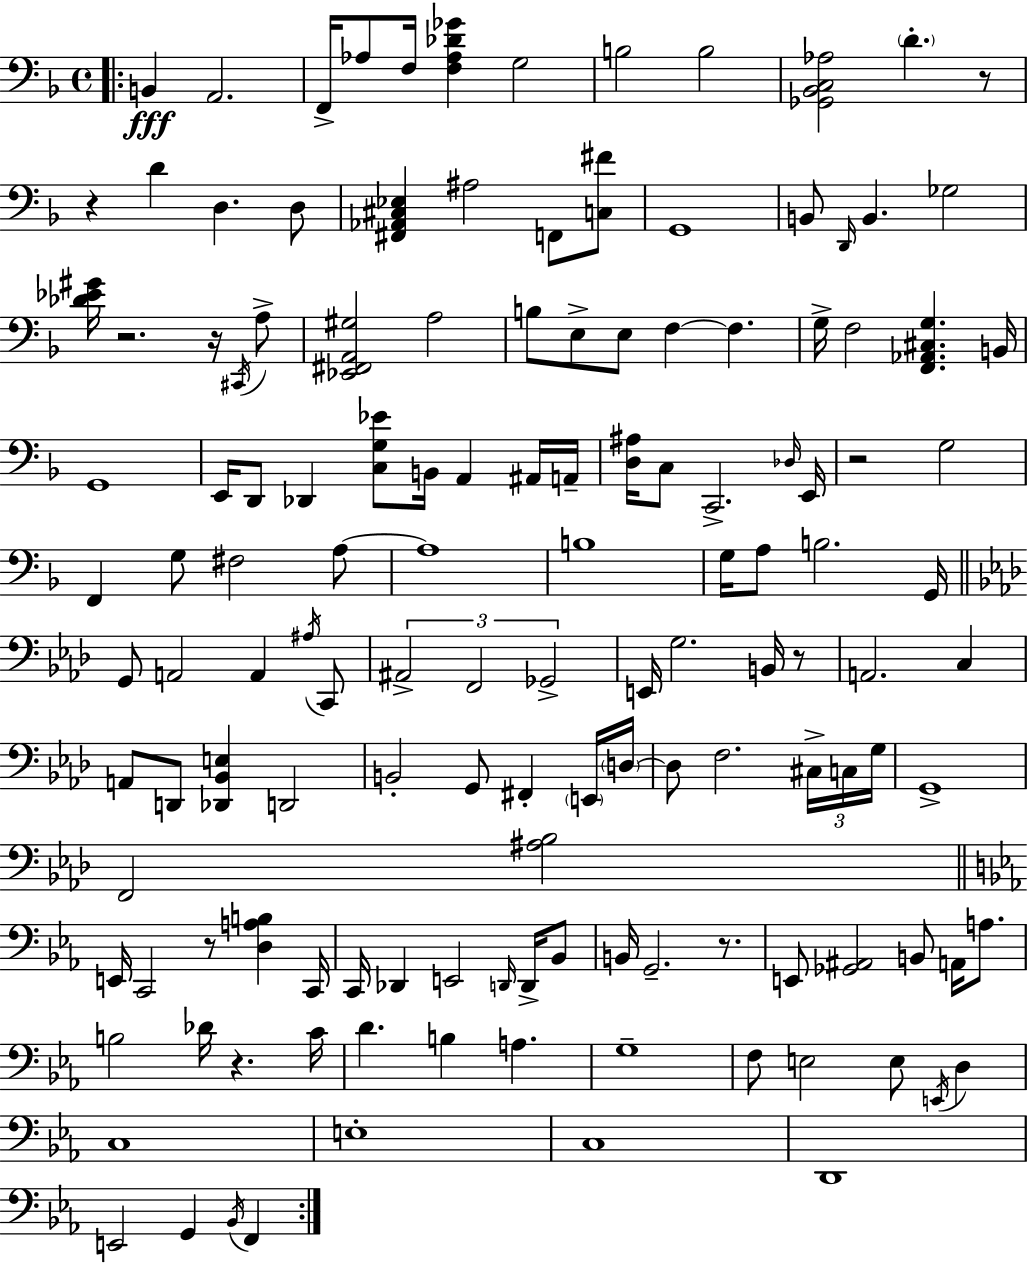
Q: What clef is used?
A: bass